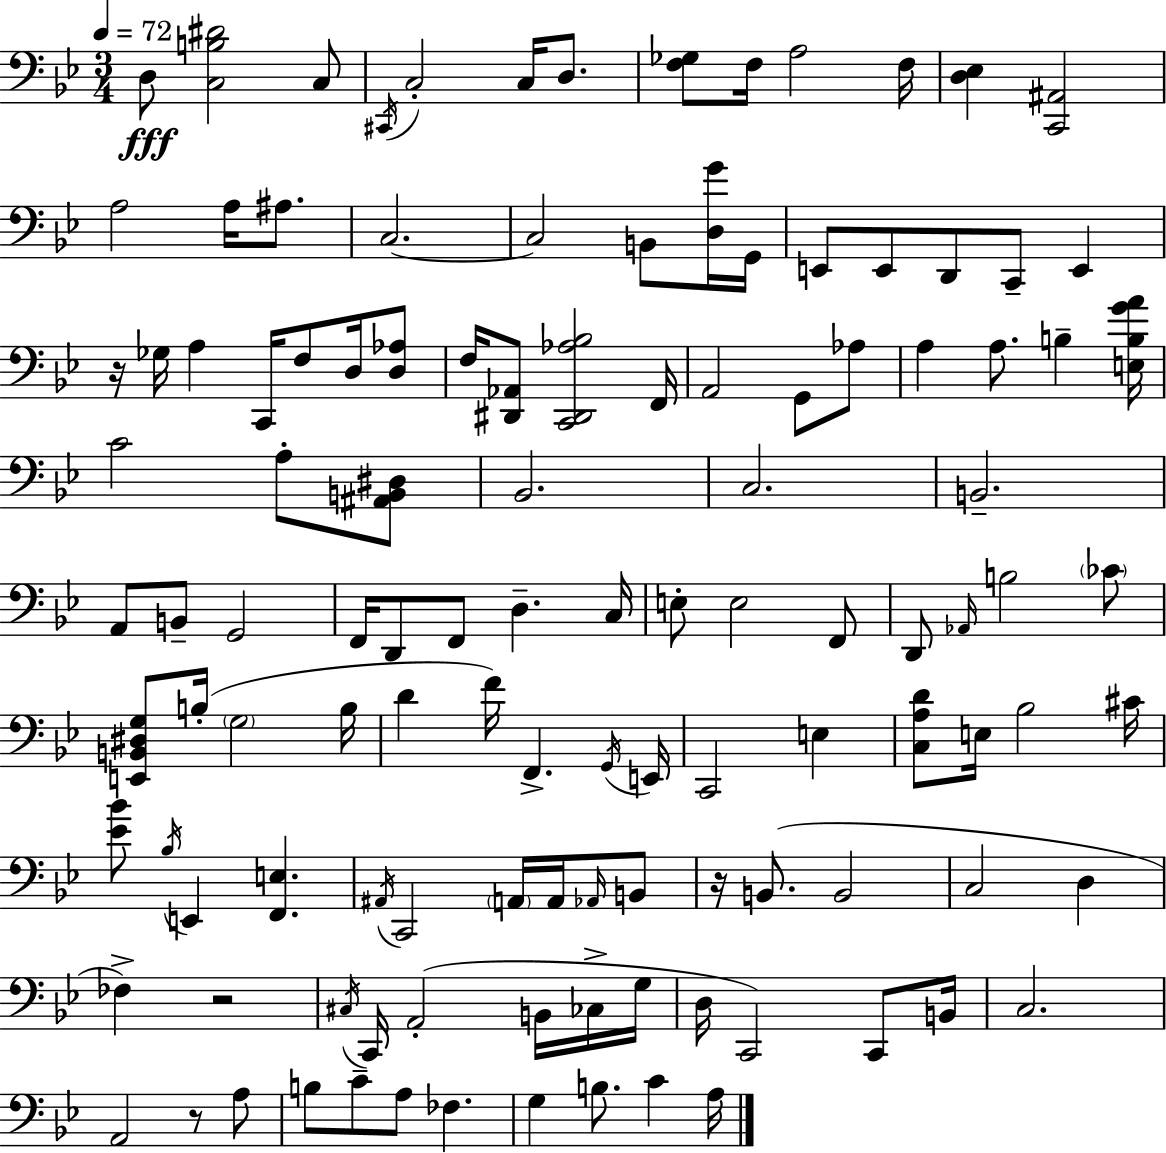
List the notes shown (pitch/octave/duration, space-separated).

D3/e [C3,B3,D#4]/h C3/e {C#2/s} C3/h C3/s D3/e. [F3,Gb3]/e F3/s A3/h F3/s [D3,Eb3]/q [C2,A#2]/h A3/h A3/s A#3/e. C3/h. C3/h B2/e [D3,G4]/s G2/s E2/e E2/e D2/e C2/e E2/q R/s Gb3/s A3/q C2/s F3/e D3/s [D3,Ab3]/e F3/s [D#2,Ab2]/e [C2,D#2,Ab3,Bb3]/h F2/s A2/h G2/e Ab3/e A3/q A3/e. B3/q [E3,B3,G4,A4]/s C4/h A3/e [A#2,B2,D#3]/e Bb2/h. C3/h. B2/h. A2/e B2/e G2/h F2/s D2/e F2/e D3/q. C3/s E3/e E3/h F2/e D2/e {Ab2/s} B3/h Cb4/e [E2,B2,D#3,G3]/e B3/s G3/h B3/s D4/q F4/s F2/q. {G2/s} E2/s C2/h E3/q [C3,A3,D4]/e E3/s Bb3/h C#4/s [Eb4,Bb4]/e {Bb3/s} E2/q [F2,E3]/q. {A#2/s} C2/h A2/s A2/s {Ab2/s} B2/e R/s B2/e. B2/h C3/h D3/q Fb3/q R/h {C#3/s} C2/s A2/h B2/s Cb3/s G3/s D3/s C2/h C2/e B2/s C3/h. A2/h R/e A3/e B3/e C4/e A3/e Fb3/q. G3/q B3/e. C4/q A3/s